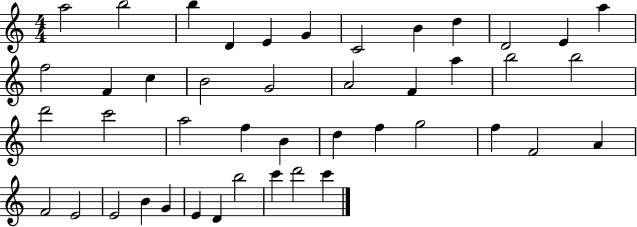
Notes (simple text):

A5/h B5/h B5/q D4/q E4/q G4/q C4/h B4/q D5/q D4/h E4/q A5/q F5/h F4/q C5/q B4/h G4/h A4/h F4/q A5/q B5/h B5/h D6/h C6/h A5/h F5/q B4/q D5/q F5/q G5/h F5/q F4/h A4/q F4/h E4/h E4/h B4/q G4/q E4/q D4/q B5/h C6/q D6/h C6/q